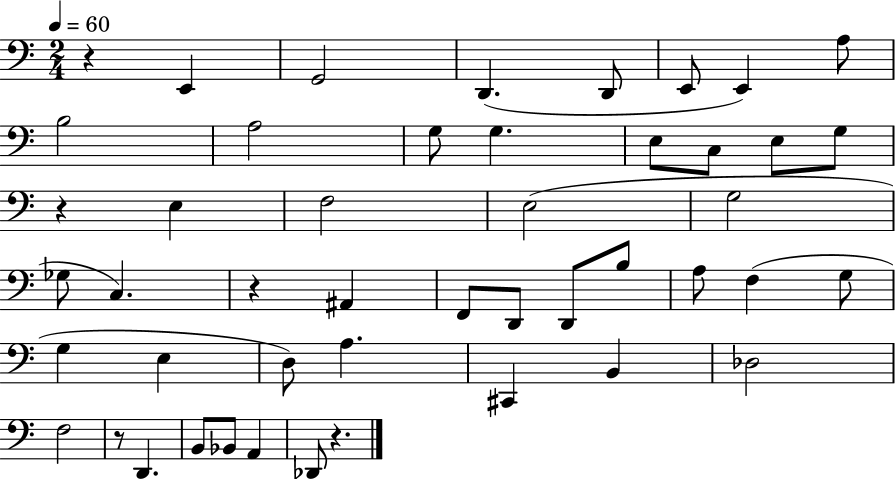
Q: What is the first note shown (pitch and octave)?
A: E2